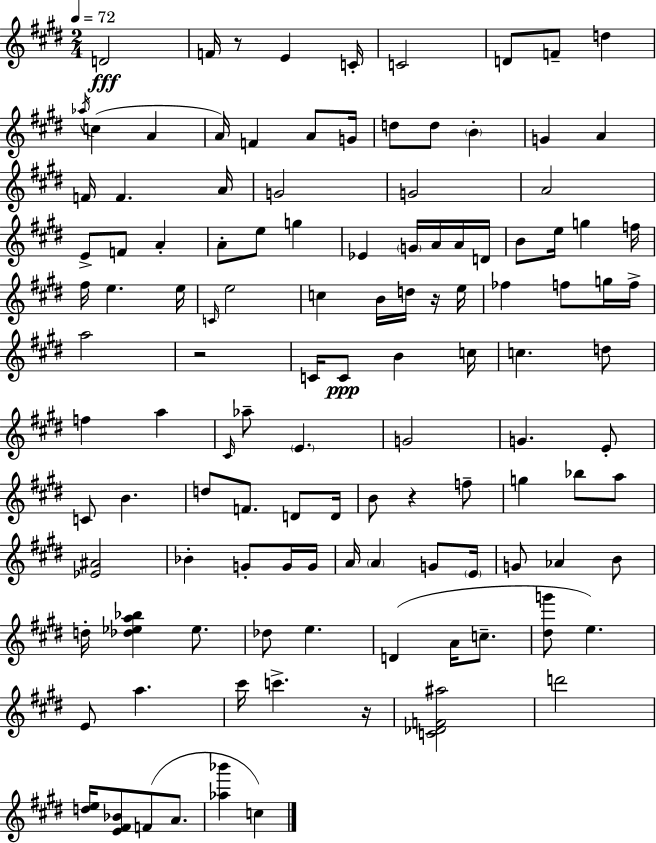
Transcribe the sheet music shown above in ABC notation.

X:1
T:
M:2/4
L:1/8
Q:1/4=72
K:E
!fff!=D4 | =F/2 z E2 .=C/2 | =C4 | =D !tenuto!=F =d2 |
{/_a/2} (=c2 =A2 | A/2) =F2 A =G/2 | =d =d .B2 | =G2 A2 |
=F/2 =F3 A/2 | =G4 | =G4 | A4 |
!accent!E =F .A2 | .A e =g2 | _E2 =G/2 A/2 A/2 =D/2 | B e/2 =g2 =f/2 |
f/2 e3 e/2 | {=C/2} e4 | =c2 B/2 =d/2 z/2 e/2 | _f2 =f =g/2 !accent!=f/2 |
a4 | z4 | =C/2 !ppp!=C B2 =c/2 | =c3 =d |
=f2 a2 | {C/2} !tenuto!_a E3 | =G4 | =G3 .E |
=C B3 | =d =F3/2 =D =D/2 | B z2 !tenuto!=f | =g2 _b a |
[_E^A]4 | ._B2 .=G =G/2 =G/2 | A/2 A2 =G E/2 | =G _A2 B |
.=d/2 [_d_ea_b]2 _e3/2 | _d e3 | (=D2 A/2 !tenuto!=c3/2 | [d=g'] e3) |
E a3 | c'/2 !accent!=c'3 z/2 | [=C_D=F^a]4 | =d'4 |
[=de]/2 [EF_B] (=F A3/2 | [_a_b']2 =c2) |]